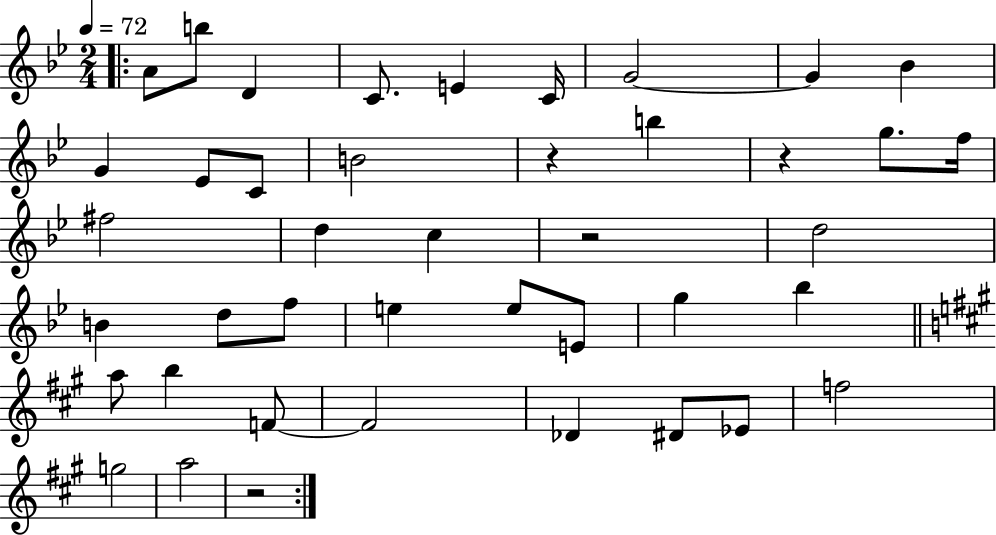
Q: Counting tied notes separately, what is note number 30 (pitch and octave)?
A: B5